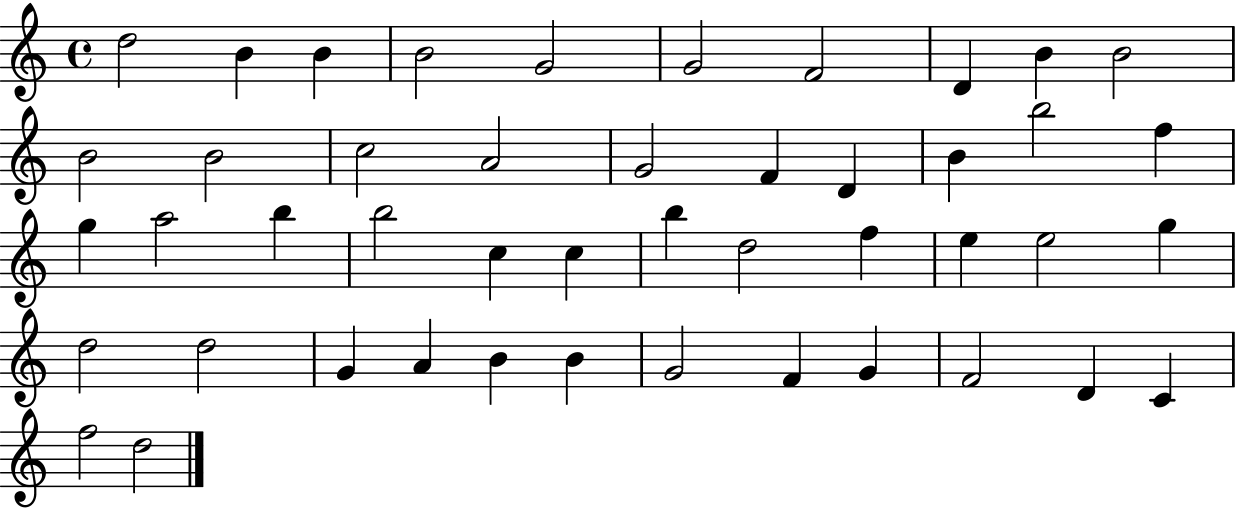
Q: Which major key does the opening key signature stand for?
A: C major